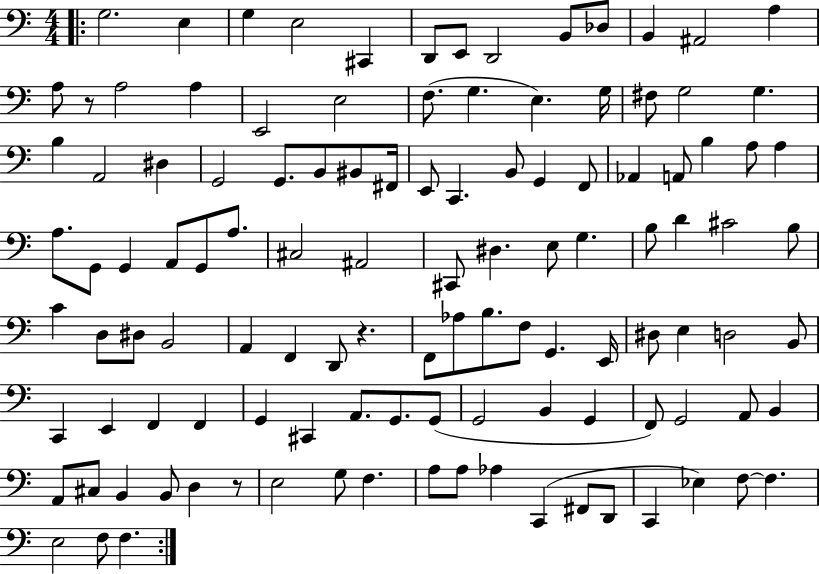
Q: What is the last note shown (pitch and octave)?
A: F3